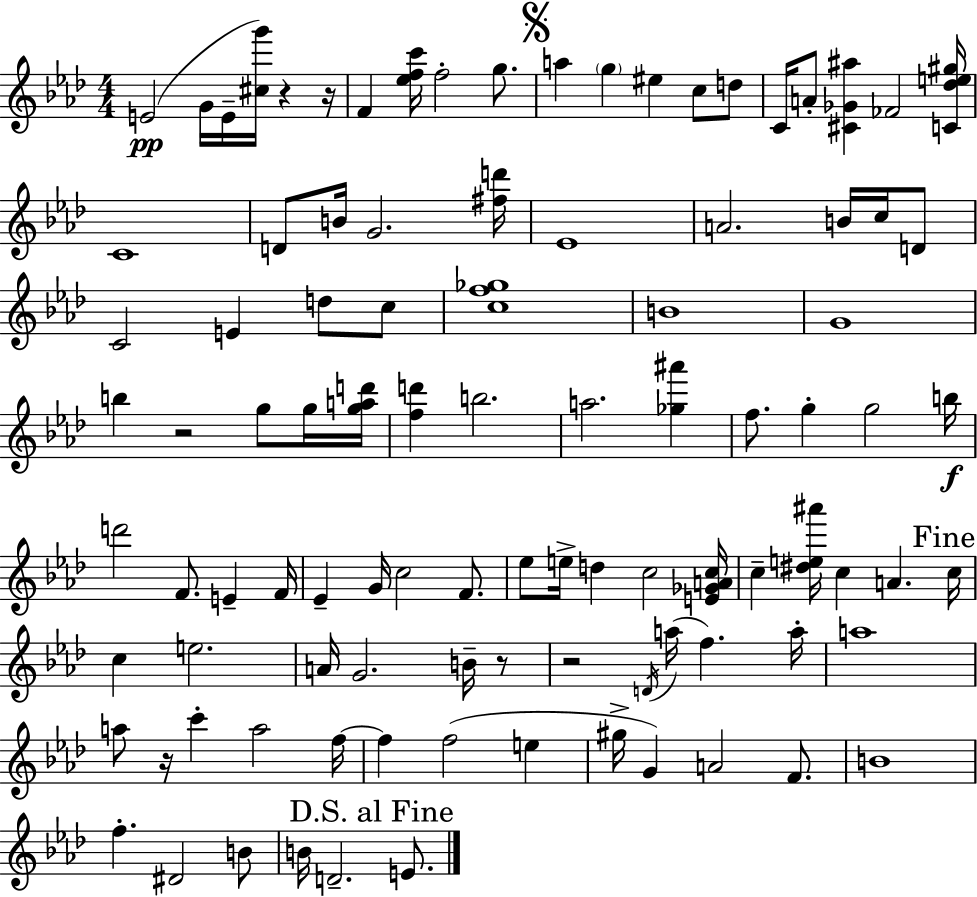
X:1
T:
M:4/4
L:1/8
K:Fm
(!pp!=E4 G/2 !tenuto!=E/2 [^cg']/2) z2 z/2 | F2 [efc']/2 .f4 g3/2 !segno!| =a2 g2 ^e2 c =d | C/2 .=A [^C_G^a]2 _F4 [=Cd=e^g]/2 |
C8 | =D =B/2 G6 [^f=d']/2 | E8 | =A6 =B/2 c/2 =D |
C4 =E2 =d c | [cf_g]8 | =B8 | G8 |
=b2 z4 g g/2 [g=a=d']/2 | [f=d']2 =b6 | =a6 [_g^a']2 | f3/2 .g2 g4 !f!=b/2 |
=d'4 F3/2 !tenuto!=E2 F/2 | !tenuto!E2 G/2 c4 F3/2 | e !accent!=e/2 =d2 c4 [=E_G=Ac]/2 | !tenuto!c2 [^d=e^a']/2 c2 =A3 c/2 "^Fine"|
c2 =e6 | =A/2 G6 !tenuto!=B/2 z | z4 {/=D/2} (=a/2 f3) .=a/2 | =a8 |
=a z/2 .c'2 =a4 f/2- | f2 (f4 =e2 | !accent!^g/2 =G2) =A4 F3/2 | =B8 |
.f3 ^D4 =B | =B/2 !tenuto!=D6 =E3/2 "^D.S. al Fine"|]